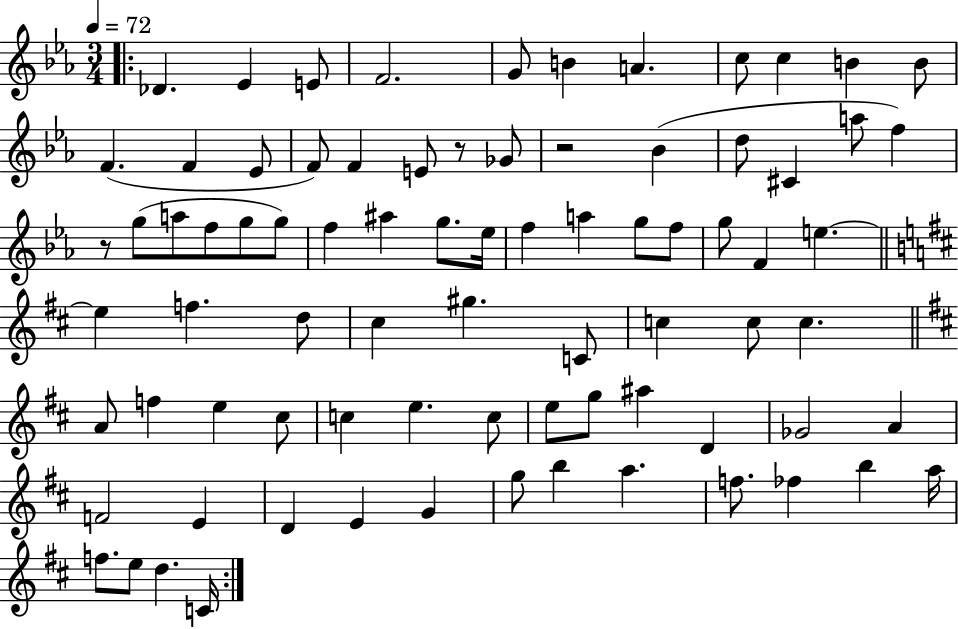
{
  \clef treble
  \numericTimeSignature
  \time 3/4
  \key ees \major
  \tempo 4 = 72
  \repeat volta 2 { \bar ".|:" des'4. ees'4 e'8 | f'2. | g'8 b'4 a'4. | c''8 c''4 b'4 b'8 | \break f'4.( f'4 ees'8 | f'8) f'4 e'8 r8 ges'8 | r2 bes'4( | d''8 cis'4 a''8 f''4) | \break r8 g''8( a''8 f''8 g''8 g''8) | f''4 ais''4 g''8. ees''16 | f''4 a''4 g''8 f''8 | g''8 f'4 e''4.~ | \break \bar "||" \break \key d \major e''4 f''4. d''8 | cis''4 gis''4. c'8 | c''4 c''8 c''4. | \bar "||" \break \key b \minor a'8 f''4 e''4 cis''8 | c''4 e''4. c''8 | e''8 g''8 ais''4 d'4 | ges'2 a'4 | \break f'2 e'4 | d'4 e'4 g'4 | g''8 b''4 a''4. | f''8. fes''4 b''4 a''16 | \break f''8. e''8 d''4. c'16 | }
}